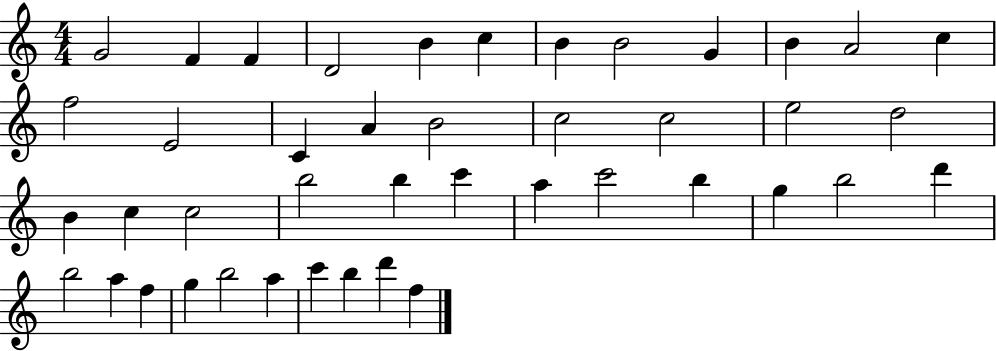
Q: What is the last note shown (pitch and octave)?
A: F5